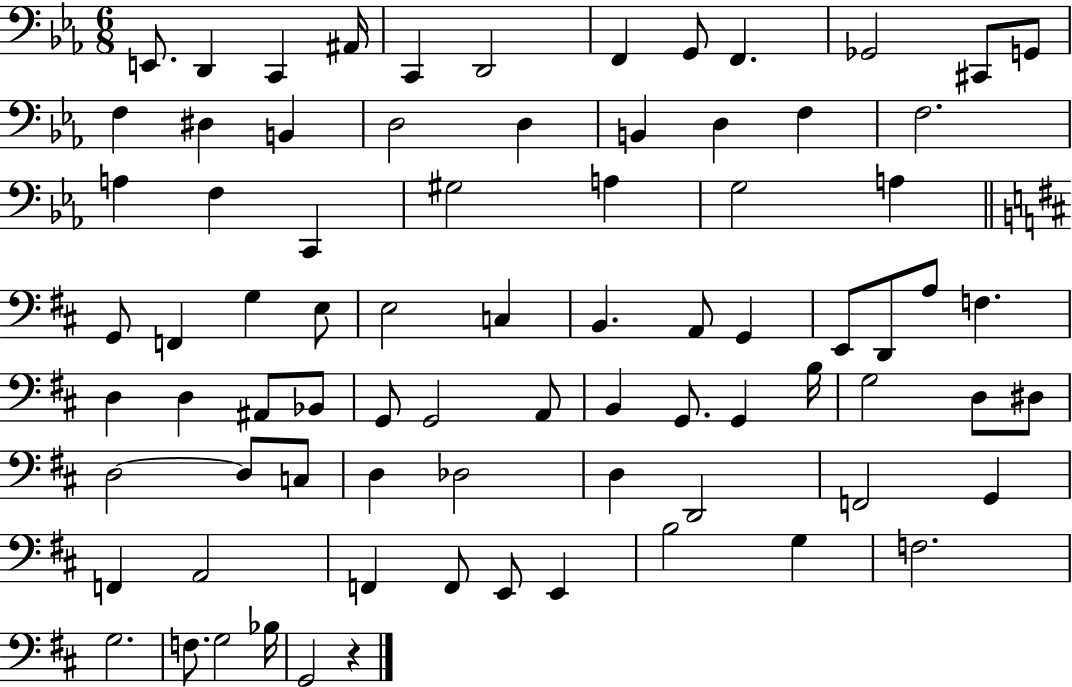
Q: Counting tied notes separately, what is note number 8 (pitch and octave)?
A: G2